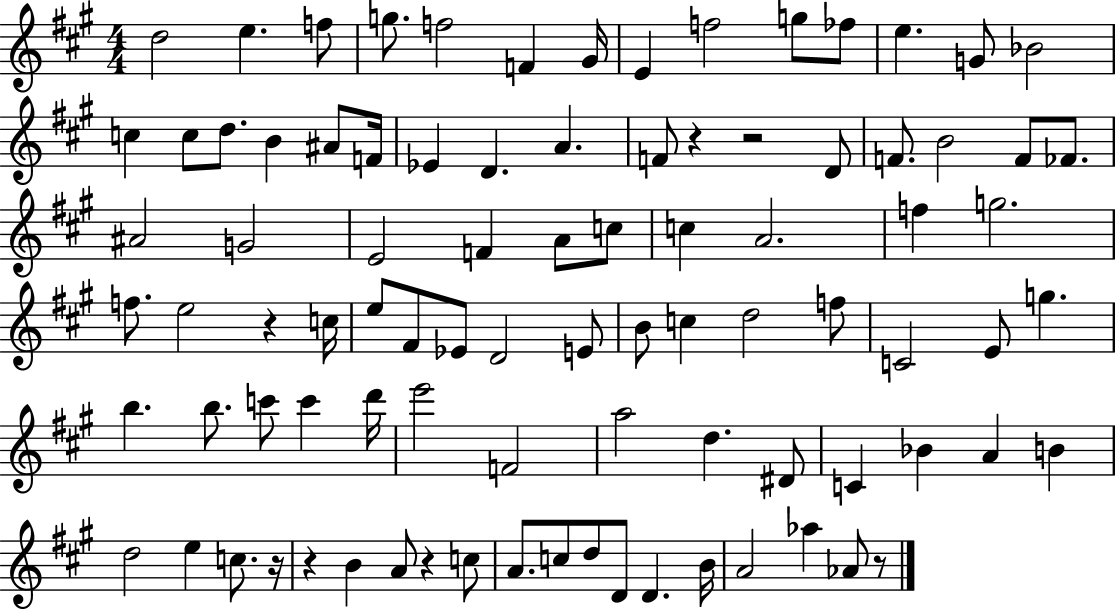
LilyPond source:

{
  \clef treble
  \numericTimeSignature
  \time 4/4
  \key a \major
  d''2 e''4. f''8 | g''8. f''2 f'4 gis'16 | e'4 f''2 g''8 fes''8 | e''4. g'8 bes'2 | \break c''4 c''8 d''8. b'4 ais'8 f'16 | ees'4 d'4. a'4. | f'8 r4 r2 d'8 | f'8. b'2 f'8 fes'8. | \break ais'2 g'2 | e'2 f'4 a'8 c''8 | c''4 a'2. | f''4 g''2. | \break f''8. e''2 r4 c''16 | e''8 fis'8 ees'8 d'2 e'8 | b'8 c''4 d''2 f''8 | c'2 e'8 g''4. | \break b''4. b''8. c'''8 c'''4 d'''16 | e'''2 f'2 | a''2 d''4. dis'8 | c'4 bes'4 a'4 b'4 | \break d''2 e''4 c''8. r16 | r4 b'4 a'8 r4 c''8 | a'8. c''8 d''8 d'8 d'4. b'16 | a'2 aes''4 aes'8 r8 | \break \bar "|."
}